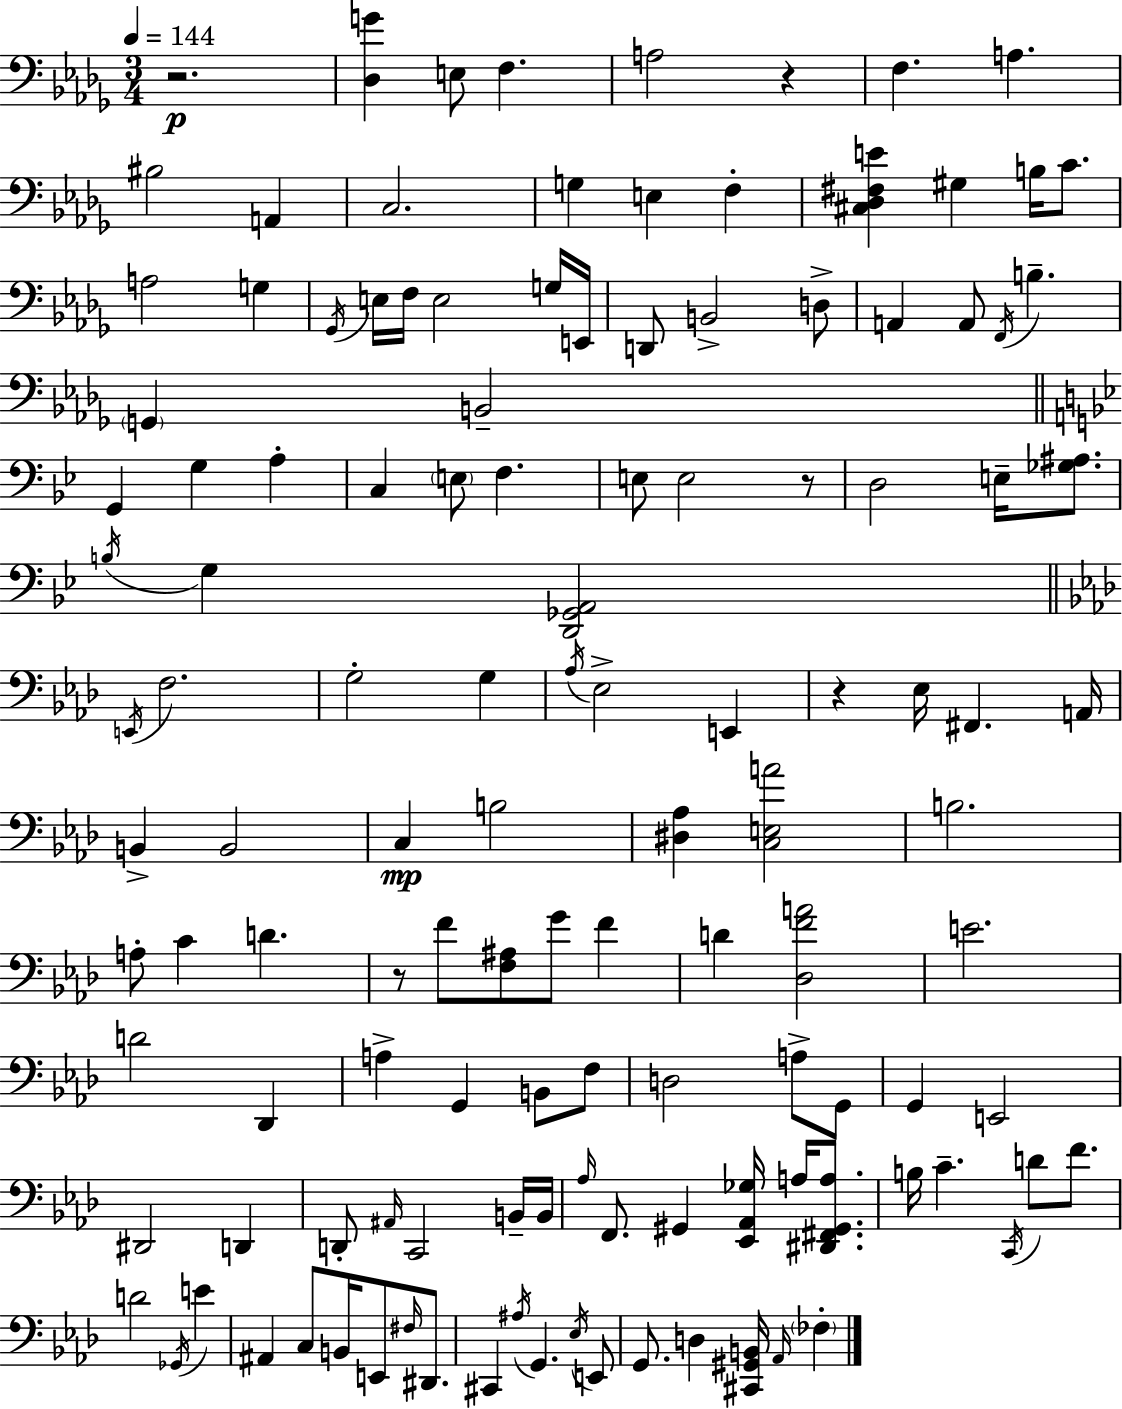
{
  \clef bass
  \numericTimeSignature
  \time 3/4
  \key bes \minor
  \tempo 4 = 144
  r2.\p | <des g'>4 e8 f4. | a2 r4 | f4. a4. | \break bis2 a,4 | c2. | g4 e4 f4-. | <cis des fis e'>4 gis4 b16 c'8. | \break a2 g4 | \acciaccatura { ges,16 } e16 f16 e2 g16 e,16 | d,8 b,2-> d8-> | a,4 a,8 \acciaccatura { f,16 } b4.-- | \break \parenthesize g,4 b,2-- | \bar "||" \break \key bes \major g,4 g4 a4-. | c4 \parenthesize e8 f4. | e8 e2 r8 | d2 e16-- <ges ais>8. | \break \acciaccatura { b16 } g4 <d, ges, a,>2 | \bar "||" \break \key aes \major \acciaccatura { e,16 } f2. | g2-. g4 | \acciaccatura { aes16 } ees2-> e,4 | r4 ees16 fis,4. a,16 | \break b,4-> b,2 | c4\mp b2 | <dis aes>4 <c e a'>2 | b2. | \break a8-. c'4 d'4. | r8 f'8 <f ais>8 g'8 f'4 | d'4 <des f' a'>2 | e'2. | \break d'2 des,4 | a4-> g,4 b,8 f8 | d2 a8-> g,8 | g,4 e,2 | \break dis,2 d,4 | d,8-. \grace { ais,16 } c,2 b,16-- b,16 | \grace { aes16 } f,8. gis,4 <ees, aes, ges>16 a16 <dis, fis, gis, a>8. | b16 c'4.-- \acciaccatura { c,16 } d'8 f'8. | \break d'2 \acciaccatura { ges,16 } e'4 | ais,4 c8 b,16 e,8 \grace { fis16 } dis,8. | cis,4 \acciaccatura { ais16 } g,4. \acciaccatura { ees16 } e,8 | g,8. d4 <cis, gis, b,>16 \grace { aes,16 } \parenthesize fes4-. | \break \bar "|."
}